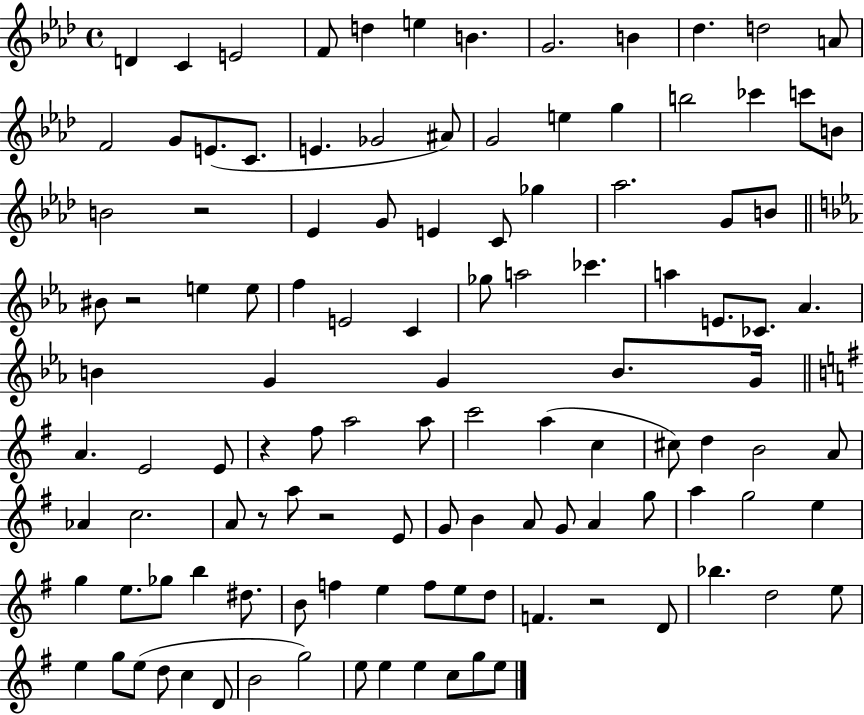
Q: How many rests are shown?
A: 6